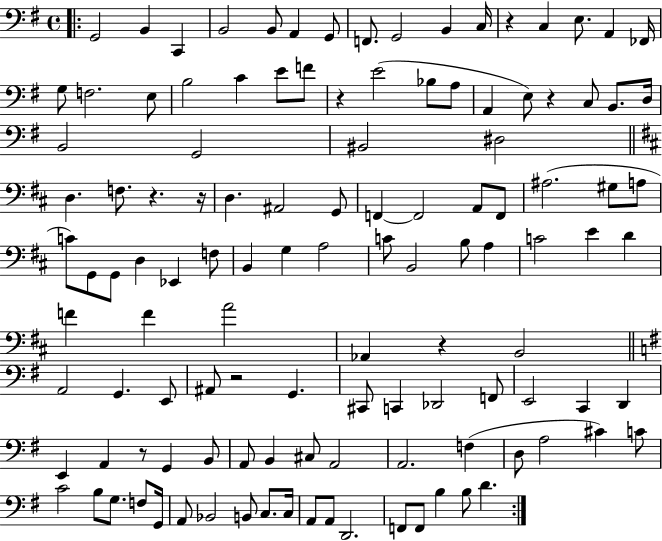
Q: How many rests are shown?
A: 8